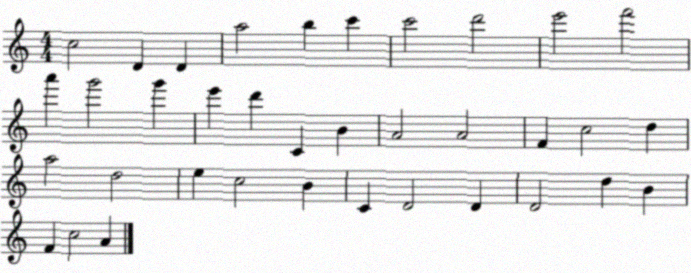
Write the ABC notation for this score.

X:1
T:
M:4/4
L:1/8
K:C
c4 D2 D2 | a4 b2 c'2 | c'4 d'4 | e'4 f'4 |
a'2 g'4 g'2 | e'2 d'2 C2 B2 | A4 A4 | F2 c4 d2 |
a4 d4 | e2 c4 B2 | C2 D4 D2 | D4 d2 B2 |
F2 c4 A2 |]